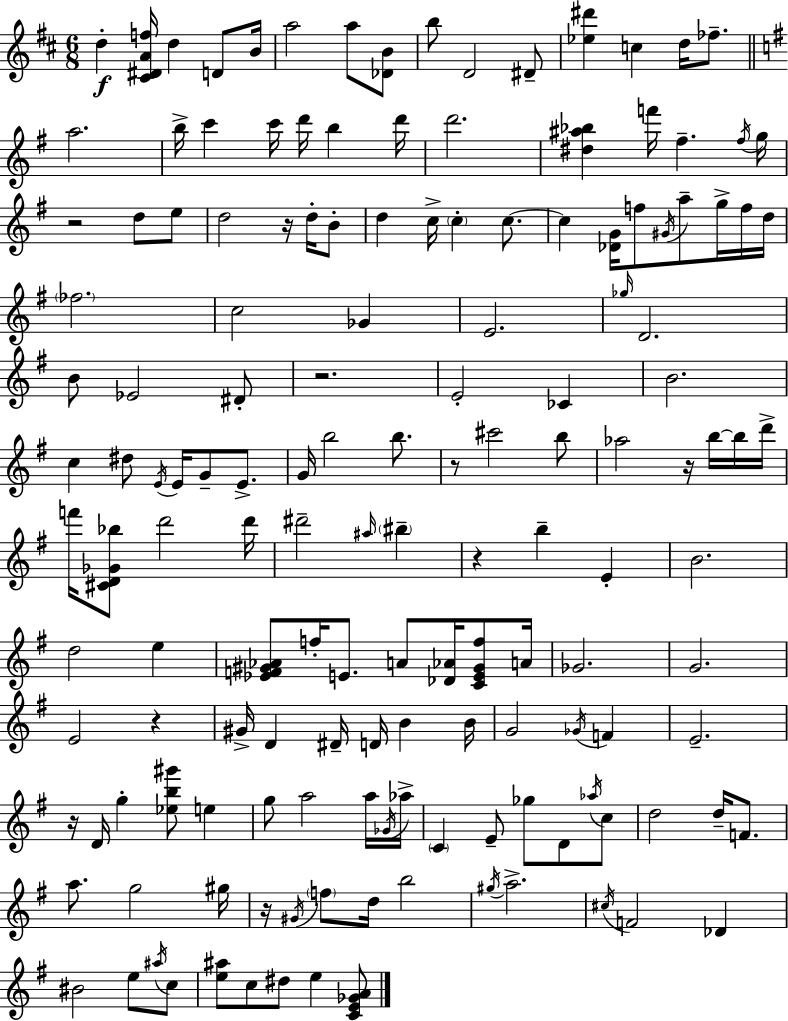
X:1
T:
M:6/8
L:1/8
K:D
!f!.d2 [C^DA=f]/2 =d2 =D B/2 | a4 a [_DB] | b D4 !tenuto!^D | [_e^d']2 =c2 =d/2 !tenuto!_f3/2 ||
K:Em
a6 | !accent!b/2 c'2 c'/2 d'/2 b2 d'/2 | d'6 | [^d^a_b]2 =f'/2 !tenuto!^f3 {/^f/2} g/2 |
z4 d e | d4 z/2 .d/2 .B | d2 !accent!c/2 .c2 c3/2- | c2 [_DG]/2 =f {/^G/2} !tenuto!a !accent!=g/2 =f/2 =d/2 |
_f6 | c4 _G2 | E6 | {_g/2} D6 |
B _E4 .^D | z6 | .E4 _C2 | B6 |
c2 ^d {/E/2} E/2 !tenuto!G !accent!E3/2 | G/2 b4 b3/2 | z ^c'4 b | _a4 z/2 b/2- b/2 !accent!d'/2 |
=f'/2 [^CD_G_b] d'4 d'/2 | !tenuto!^d'4 {^a/2} !tenuto!^b2 | z2 !tenuto!b2 .E2 | B6 |
d4 e2 | [_E=F^G_A] .=f/2 =E3/2 =A [_D_A]/2 [C=E^G=f] =A/2 | _G6 | G6 |
E4 z2 | !accent!^G/2 D2 !tenuto!^D/2 =D/2 B2 B/2 | G4 {/_G/2} =F2 | !tenuto!E6 |
z/2 D/2 .g2 [_eb^g'] =e2 | g a4 a/2 {/_G/2} !accent!_a/2 | C2 !tenuto!E _g D {/_a/2} c | d4 !tenuto!d/2 =F3/2 |
a3/2 g4 ^g/2 | z/2 {/^G/2} =f d/2 b4 | {/^g/2} !accent!a6 | {/^c/2} =F4 _D2 |
^B4 e {/^a/2} c | [e^a] c ^d e2 [CE_G=A] |]